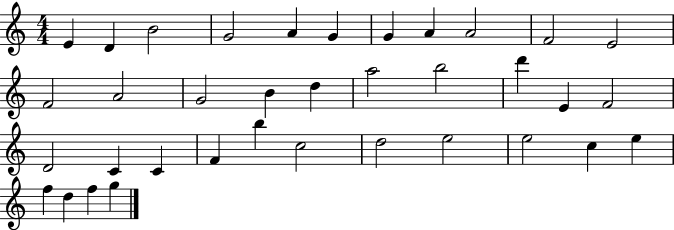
E4/q D4/q B4/h G4/h A4/q G4/q G4/q A4/q A4/h F4/h E4/h F4/h A4/h G4/h B4/q D5/q A5/h B5/h D6/q E4/q F4/h D4/h C4/q C4/q F4/q B5/q C5/h D5/h E5/h E5/h C5/q E5/q F5/q D5/q F5/q G5/q